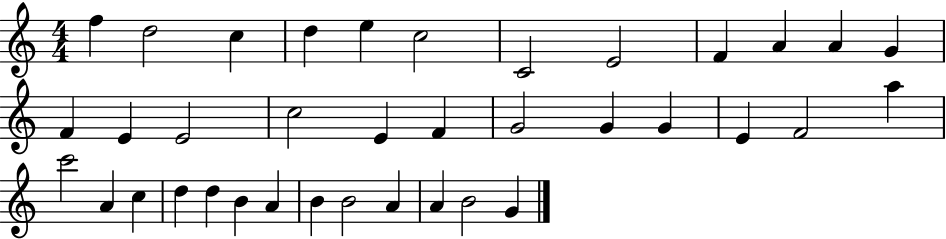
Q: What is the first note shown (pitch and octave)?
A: F5